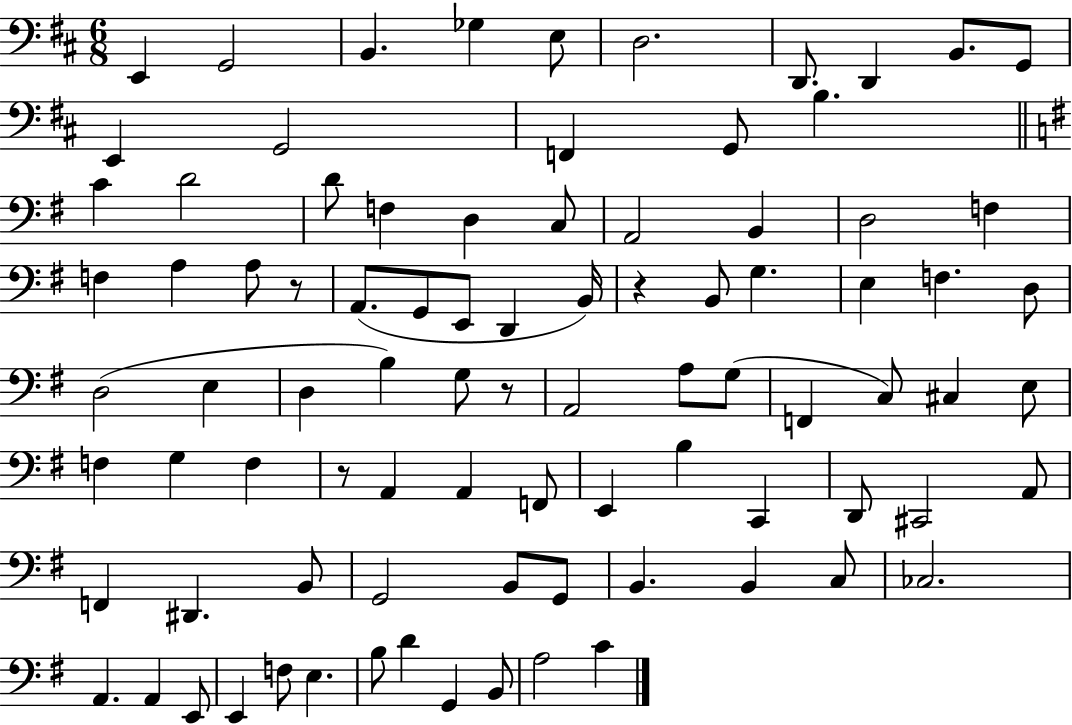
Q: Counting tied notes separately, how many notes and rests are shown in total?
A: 88